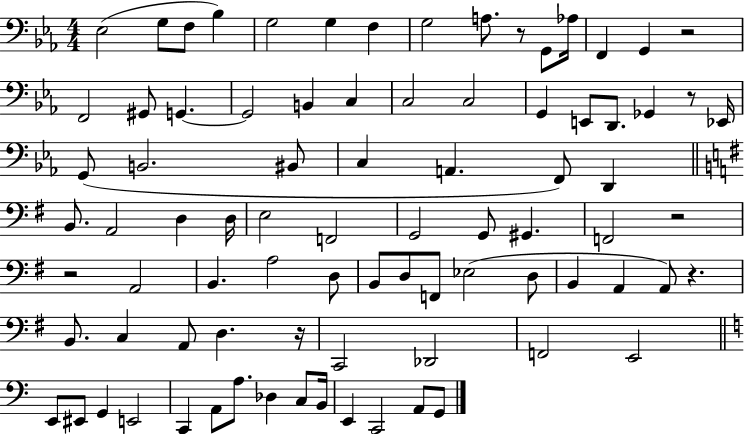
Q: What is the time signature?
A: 4/4